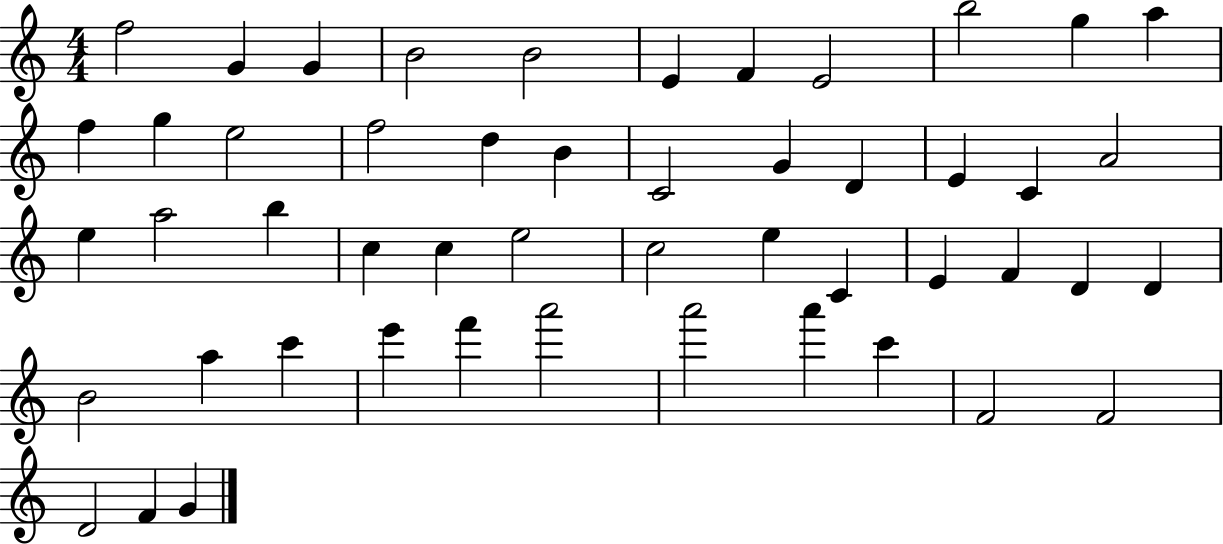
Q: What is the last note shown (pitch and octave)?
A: G4